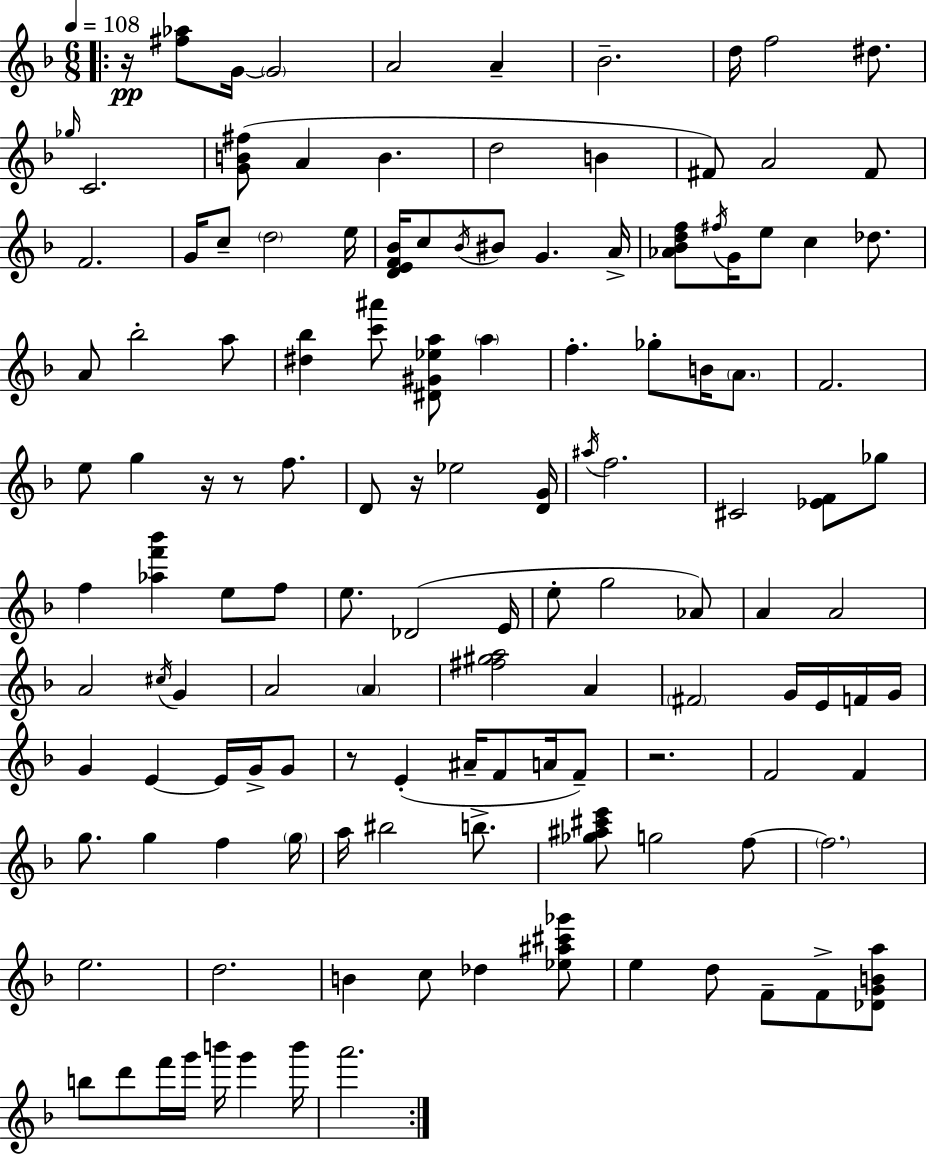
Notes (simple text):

R/s [F#5,Ab5]/e G4/s G4/h A4/h A4/q Bb4/h. D5/s F5/h D#5/e. {Gb5/s} C4/h. [G4,B4,F#5]/e A4/q B4/q. D5/h B4/q F#4/e A4/h F#4/e F4/h. G4/s C5/e D5/h E5/s [D4,E4,F4,Bb4]/s C5/e {Bb4/s} B#4/e G4/q. A4/s [Ab4,Bb4,D5,F5]/e {F#5/s} G4/s E5/e C5/q Db5/e. A4/e Bb5/h A5/e [D#5,Bb5]/q [C6,A#6]/e [D#4,G#4,Eb5,A5]/e A5/q F5/q. Gb5/e B4/s A4/e. F4/h. E5/e G5/q R/s R/e F5/e. D4/e R/s Eb5/h [D4,G4]/s {A#5/s} F5/h. C#4/h [Eb4,F4]/e Gb5/e F5/q [Ab5,F6,Bb6]/q E5/e F5/e E5/e. Db4/h E4/s E5/e G5/h Ab4/e A4/q A4/h A4/h {C#5/s} G4/q A4/h A4/q [F#5,G#5,A5]/h A4/q F#4/h G4/s E4/s F4/s G4/s G4/q E4/q E4/s G4/s G4/e R/e E4/q A#4/s F4/e A4/s F4/e R/h. F4/h F4/q G5/e. G5/q F5/q G5/s A5/s B#5/h B5/e. [Gb5,A#5,C#6,E6]/e G5/h F5/e F5/h. E5/h. D5/h. B4/q C5/e Db5/q [Eb5,A#5,C#6,Gb6]/e E5/q D5/e F4/e F4/e [Db4,G4,B4,A5]/e B5/e D6/e F6/s G6/s B6/s G6/q B6/s A6/h.